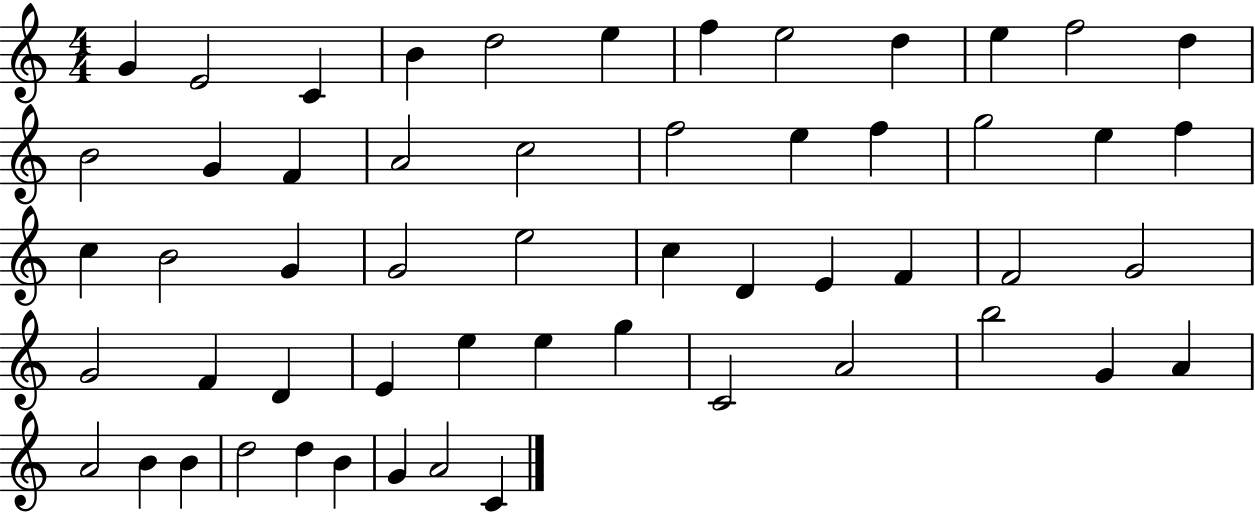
G4/q E4/h C4/q B4/q D5/h E5/q F5/q E5/h D5/q E5/q F5/h D5/q B4/h G4/q F4/q A4/h C5/h F5/h E5/q F5/q G5/h E5/q F5/q C5/q B4/h G4/q G4/h E5/h C5/q D4/q E4/q F4/q F4/h G4/h G4/h F4/q D4/q E4/q E5/q E5/q G5/q C4/h A4/h B5/h G4/q A4/q A4/h B4/q B4/q D5/h D5/q B4/q G4/q A4/h C4/q